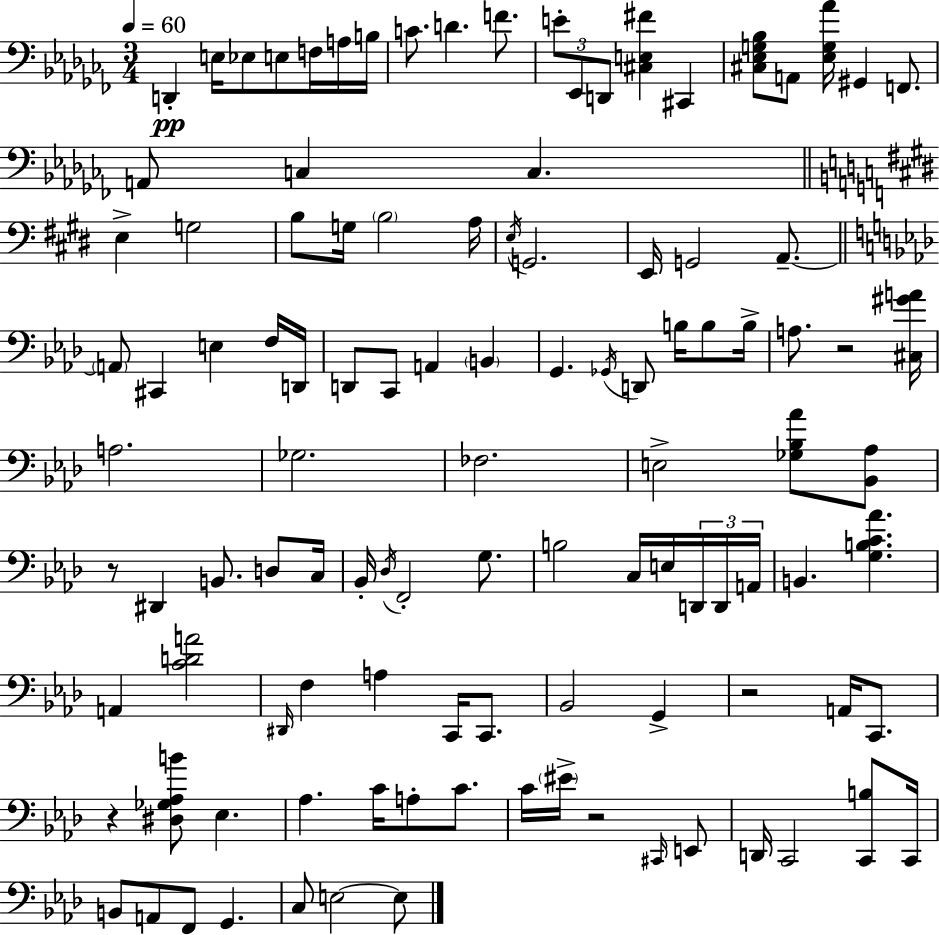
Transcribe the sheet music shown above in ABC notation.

X:1
T:
M:3/4
L:1/8
Q:1/4=60
K:Abm clef=bass
!pp!.=D,,2 =E,/2 _E, =E, =F,/2 =A,/2 =B,/2 | =C3/2 =D3 =F3/2 | (3.=E _E,, =D,, [^C,=E,^F]2 ^C,,2 | [^C,E,=G,B,] =A,, [E,=G,_A]/2 ^G,,2 =F,,3/2 |
=A,, =C,2 =C,3 ||
K:E clef=bass
!accent!E,2 =G,4 | B, =G,/2 B,4 A,/2 | {/E,/2} =G,,6 | E,,/2 =G,,4 !tenuto!A,,3/2- ||
K:Ab clef=bass
=A,, ^C,,2 =E,2 F,/2 =D,,/2 | =D,, C,, =A,,2 =B,,2 | G,,3 {/_G,,/2} =D,, =B,/2 =B, !accent!=B,/2 | =A,3/2 z4 [^C,^G=A]/2 |
=A,6 | _G,6 | _F,6 | !accent!=E,4 [_G,B,A] [B,,A,] |
z ^D,,2 =B,,3/2 =D, C,/2 | .B,,/2 {/D,/2} .F,,4 G,3/2 | =B,4 C,/2 =E,/2 (3=D,,/2 =D,,/2 =A,,/2 | =B,,3 [G,=B,CA]3 |
=A,,2 [C=D=A]4 | {^D,,/2} F,2 =A,2 C,,/2 C,,3/2 | B,,4 !accent!G,,2 | z4 =A,,/2 C,,3/2 |
z2 [^D,_G,A,=B] E,3 | A,3 C/2 .=A, C3/2 | C/2 !accent!^E/2 z4 {^C,,/2} =E,, | =D,,/2 C,,4 [C,,=B,] C,,/2 |
=B,, =A,, F,, G,,3 | C, =E,4- =E, |]